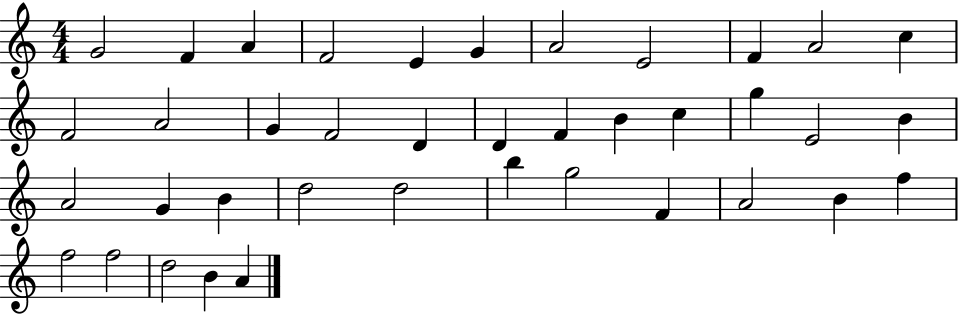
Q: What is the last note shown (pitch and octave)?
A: A4